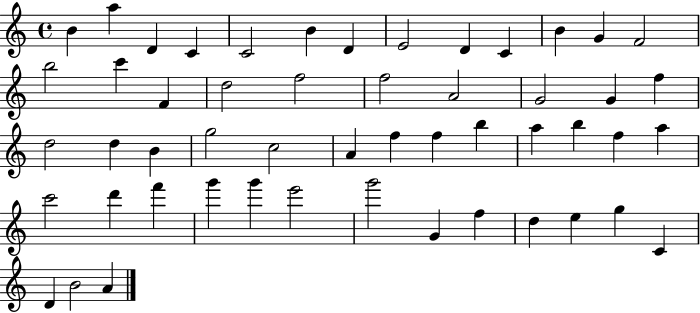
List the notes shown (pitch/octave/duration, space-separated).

B4/q A5/q D4/q C4/q C4/h B4/q D4/q E4/h D4/q C4/q B4/q G4/q F4/h B5/h C6/q F4/q D5/h F5/h F5/h A4/h G4/h G4/q F5/q D5/h D5/q B4/q G5/h C5/h A4/q F5/q F5/q B5/q A5/q B5/q F5/q A5/q C6/h D6/q F6/q G6/q G6/q E6/h G6/h G4/q F5/q D5/q E5/q G5/q C4/q D4/q B4/h A4/q